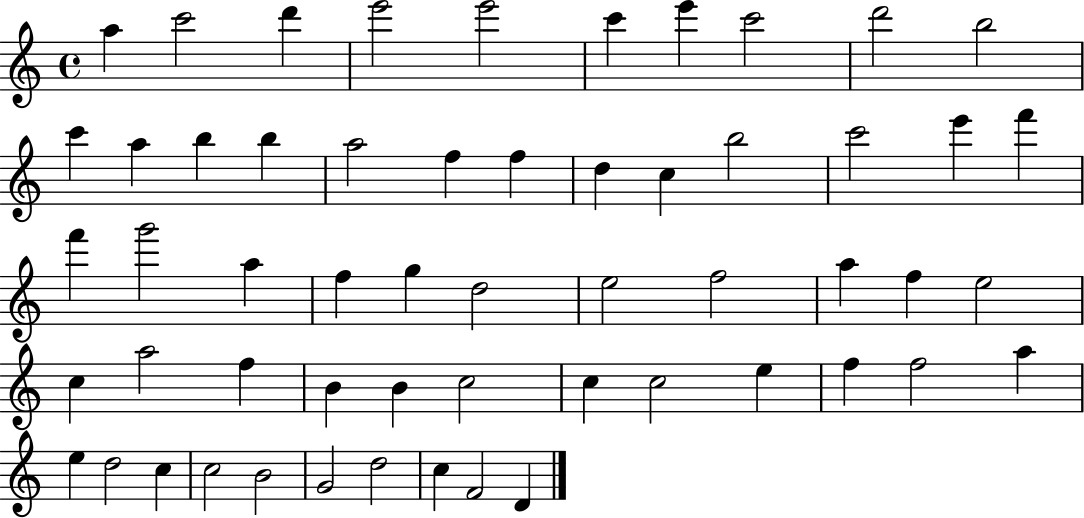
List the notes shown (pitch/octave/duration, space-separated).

A5/q C6/h D6/q E6/h E6/h C6/q E6/q C6/h D6/h B5/h C6/q A5/q B5/q B5/q A5/h F5/q F5/q D5/q C5/q B5/h C6/h E6/q F6/q F6/q G6/h A5/q F5/q G5/q D5/h E5/h F5/h A5/q F5/q E5/h C5/q A5/h F5/q B4/q B4/q C5/h C5/q C5/h E5/q F5/q F5/h A5/q E5/q D5/h C5/q C5/h B4/h G4/h D5/h C5/q F4/h D4/q